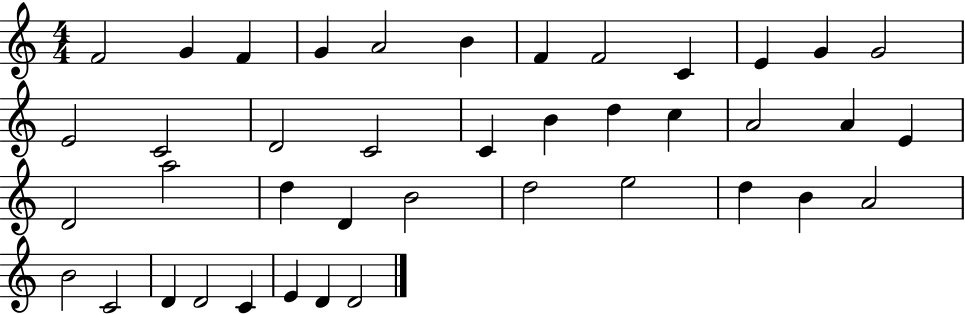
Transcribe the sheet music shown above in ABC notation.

X:1
T:
M:4/4
L:1/8
K:C
F4 G2 F2 | G2 A4 B2 | F2 F4 C2 | E2 G2 G4 |
E4 C4 | D4 C4 | C2 B2 d2 c2 | A4 A2 E2 |
D4 a4 | d2 D2 B4 | d4 e4 | d2 B2 A4 |
B4 C4 | D2 D4 C2 | E2 D2 D4 |]